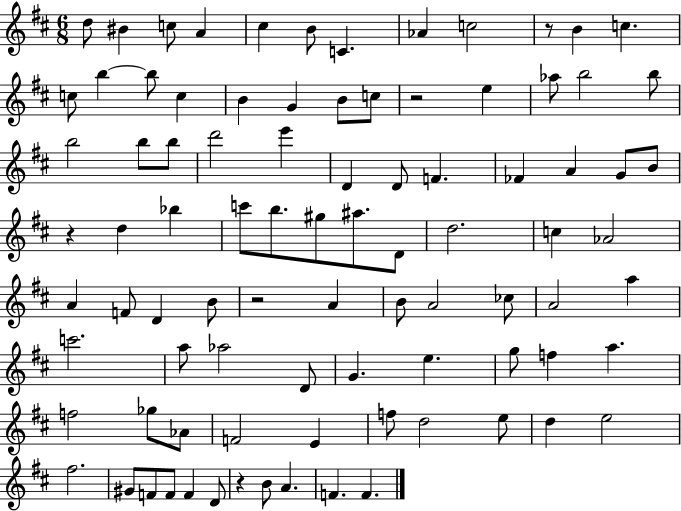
X:1
T:
M:6/8
L:1/8
K:D
d ^B2 =c A2 | c2 B =C3 | _A2 =c4 | z B2 =c3 |
=c b2- b =c2 | B2 G2 B =c | z4 e2 | _a b4 b |
b4 b b | d'4 e'2 | D2 D =F3 | _F2 A2 G B |
z2 d2 _b2 | =c' b3/2 ^g ^a3/2 D | d6 | =c2 _A4 |
A2 =F D2 B | z4 A2 | B A4 _c | A4 a2 |
=c'6 | a _a4 D | G3 e3 | g =f2 a3 |
=f4 _g _A | =F4 E2 | =f d4 e | d2 e4 |
f6 | ^G =F =F =F2 D | z2 B A3 | =F3 =F3 |]